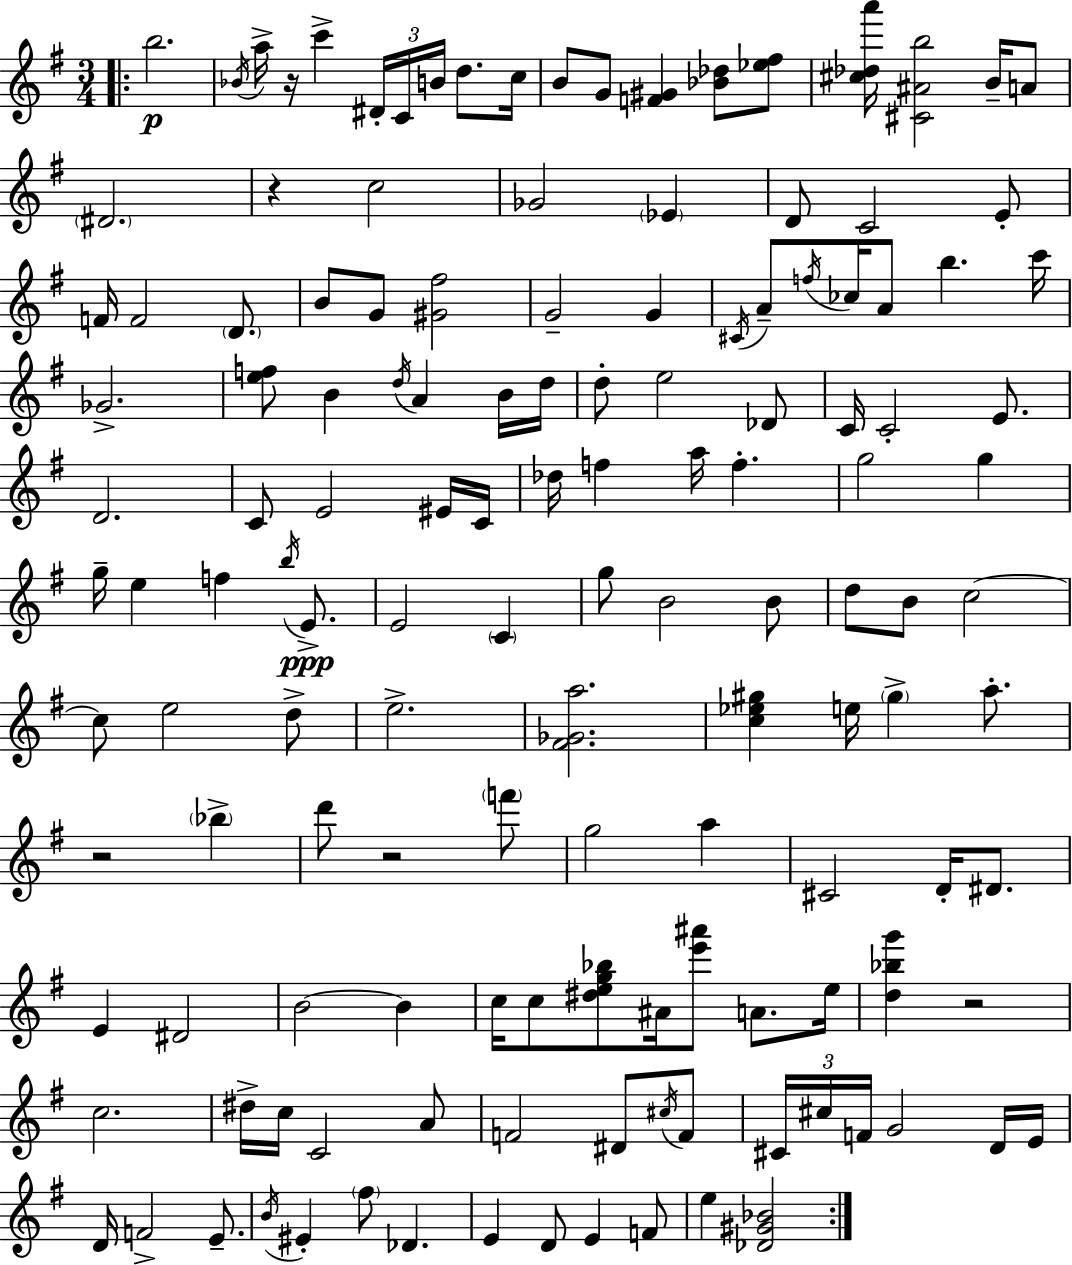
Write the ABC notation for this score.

X:1
T:
M:3/4
L:1/8
K:Em
|: !p!b6 | {/_B/2} !accent!a/2 z/2 !accent!c'2 (3.^D/2 C/2 =B/2 =d3/2 c/2 | B G [=F^G]2 [_B_d] [_e^f] | [^c_da']/2 [^C^Ab]4 !tenuto!B/2 =A |
^D6 | z2 c4 | _G4 _E2 | D C4 .E |
=F/2 =F4 D3/2 | B G [^Gf]4 | !tenuto!G4 G2 | {/^C/2} !tenuto!A {/=f/2} _c/2 A b3 =c'/2 |
!accent!_G6 | [e=f] B2 {/d/2} A2 B/2 d/2 | .d e4 _D | C/2 .C4 E3/2 |
D6 | C E4 ^E/2 C/2 | _d/2 =f2 a/2 .=f3 | g4 g2 |
!tenuto!g/2 e2 =f2 {/b/2} !ppp!!accent!E3/2 | E4 C2 | g B4 B | d B c4- |
c e4 !accent!d | !accent!e6 | [F_Ga]6 | [c_e^g]2 =e/2 !accent!^g2 .a3/2 |
z4 !accent!_b2 | d' z4 =f' | g4 a2 | ^C4 .D/2 ^D3/2 |
E2 ^D4 | B4- B2 | c/2 c [^deg_b] ^A/2 [e'^a'] =A3/2 e/2 | [d_bg']2 z4 |
c6 | !accent!^d/2 c/2 C4 A | =F4 ^D {/^c/2} =F | (3^C/2 ^c/2 =F/2 G4 D/2 E/2 |
D/2 !accent!=F4 !tenuto!E3/2 | {/B/2} .^E2 f _D3 | E2 D E2 =F | e2 [_D^G_B]4 :|